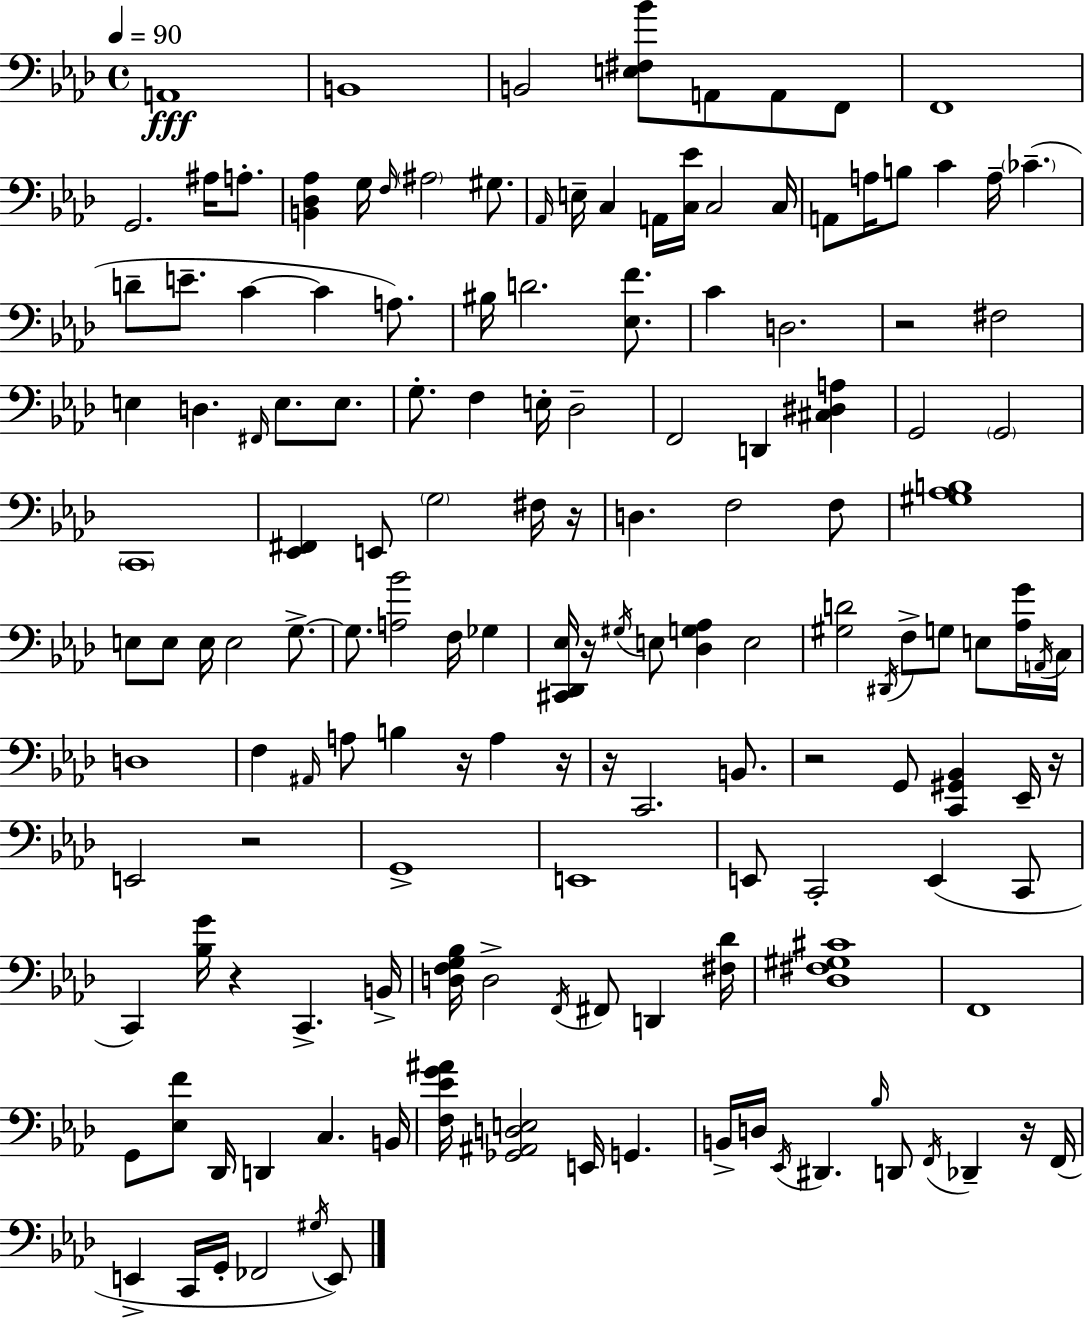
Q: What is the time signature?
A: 4/4